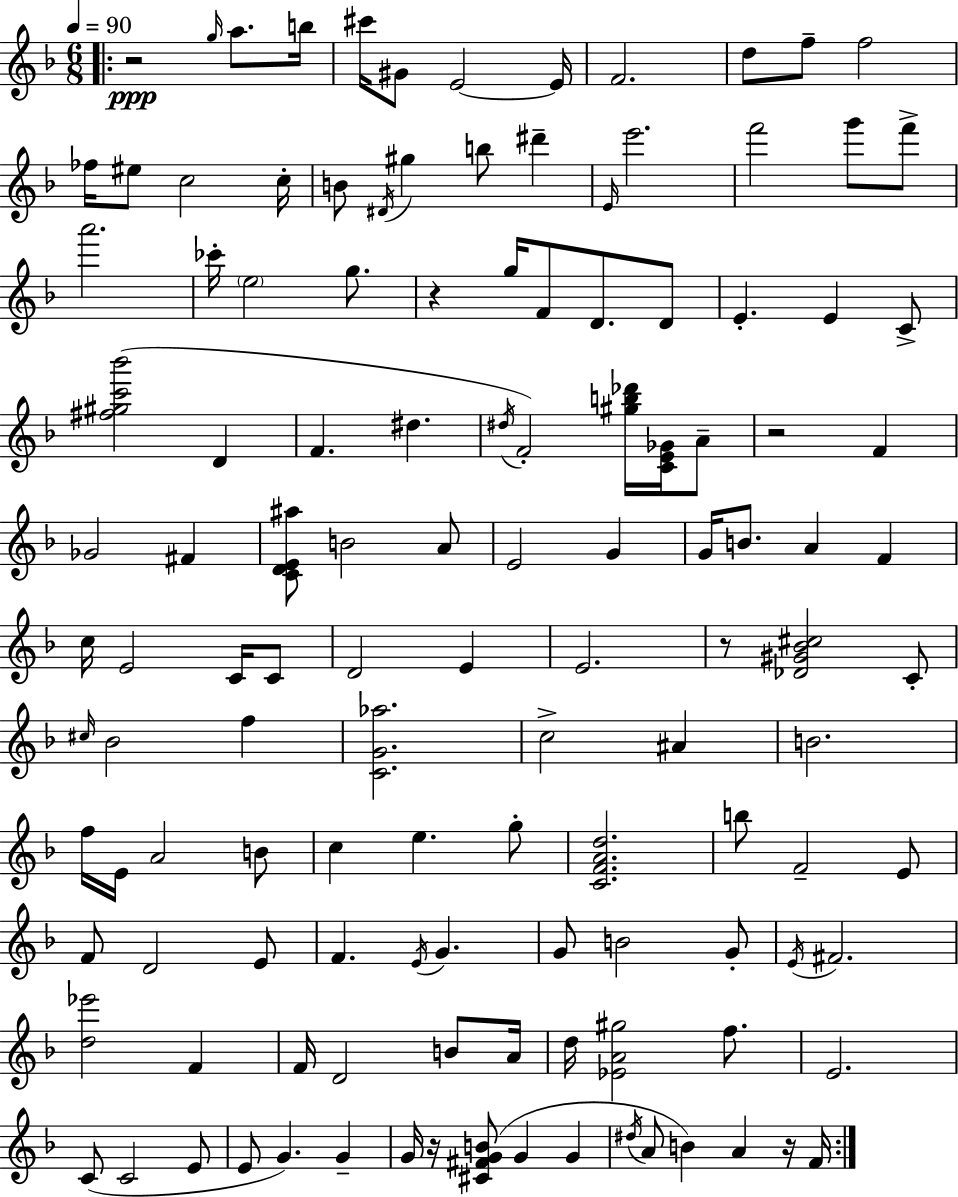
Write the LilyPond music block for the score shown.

{
  \clef treble
  \numericTimeSignature
  \time 6/8
  \key d \minor
  \tempo 4 = 90
  \repeat volta 2 { \bar ".|:" r2\ppp \grace { g''16 } a''8. b''16 | cis'''16 gis'8 e'2~ e'16 | f'2. | d''8 f''8-- f''2 | \break fes''16 eis''8 c''2 c''16-. | b'8 \acciaccatura { dis'16 } gis''4 b''8 dis'''4-- | \grace { e'16 } e'''2. | f'''2 g'''8 f'''8-> | \break a'''2. | ces'''16-. \parenthesize e''2 g''8. | r4 g''16 f'8 d'8. d'8 | e'4.-. e'4 c'8-> | \break <fis'' gis'' c''' bes'''>2( d'4 | f'4. dis''4. | \acciaccatura { dis''16 } f'2-.) <gis'' b'' des'''>16 <c' e' ges'>16 a'8-- | r2 f'4 | \break ges'2 fis'4 | <c' d' e' ais''>8 b'2 a'8 | e'2 g'4 | g'16 b'8. a'4 f'4 | \break c''16 e'2 c'16 c'8 | d'2 e'4 | e'2. | r8 <des' gis' bes' cis''>2 c'8-. | \break \grace { cis''16 } bes'2 f''4 | <c' g' aes''>2. | c''2-> ais'4 | b'2. | \break f''16 e'16 a'2 b'8 | c''4 e''4. g''8-. | <c' f' a' d''>2. | b''8 f'2-- e'8 | \break f'8 d'2 e'8 | f'4. \acciaccatura { e'16 } g'4. | g'8 b'2 g'8-. | \acciaccatura { e'16 } fis'2. | \break <d'' ees'''>2 f'4 | f'16 d'2 b'8 a'16 | d''16 <ees' a' gis''>2 f''8. | e'2. | \break c'8( c'2 e'8 | e'8 g'4.) g'4-- | g'16 r16 <cis' fis' g' b'>8( g'4 g'4 | \acciaccatura { dis''16 } a'8 b'4) a'4 r16 f'16 | \break }
}